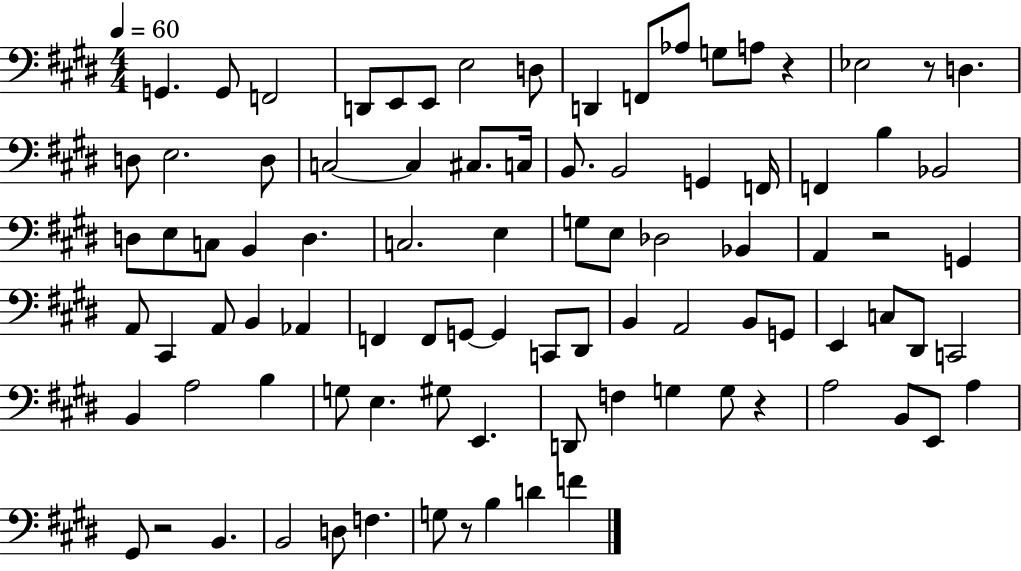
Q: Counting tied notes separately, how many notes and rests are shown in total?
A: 91